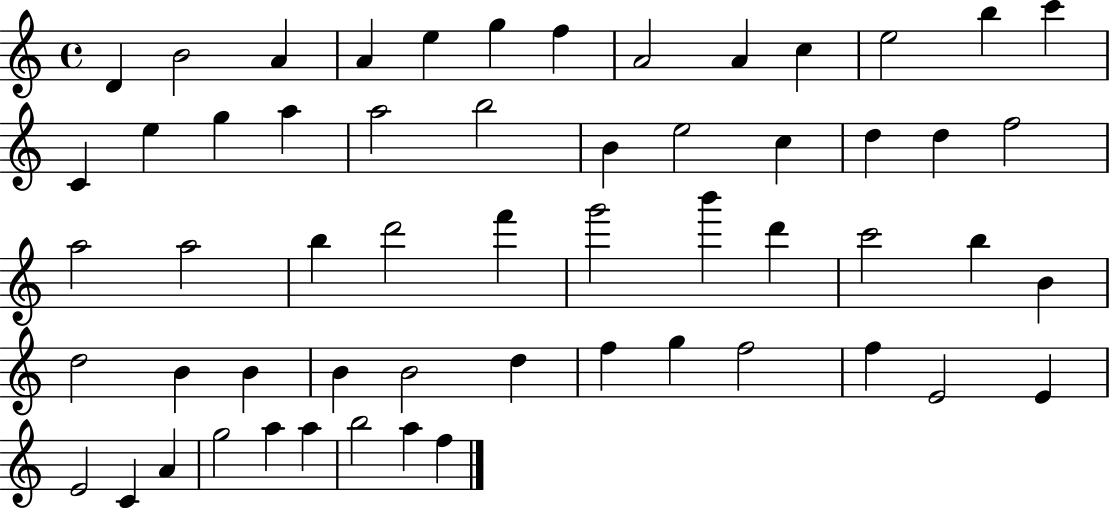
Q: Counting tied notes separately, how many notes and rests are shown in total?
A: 57